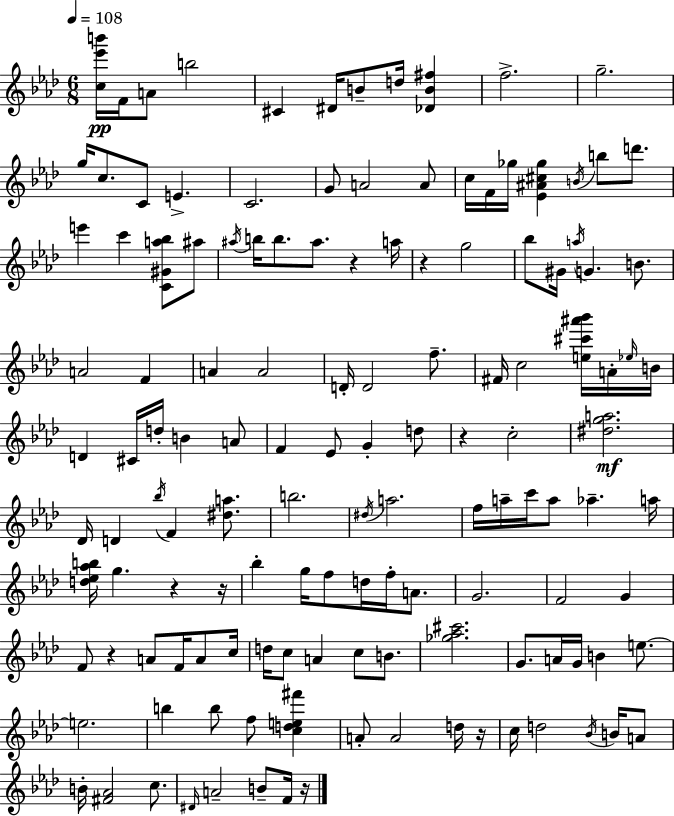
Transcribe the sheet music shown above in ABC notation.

X:1
T:
M:6/8
L:1/8
Q:1/4=108
K:Fm
!pp![ce'=b']/2 F/2 =A =b4 | ^C2 ^D/2 !tenuto!=B =d/2 [_D=B^f]2 | !accent!f6 | !tenuto!g6 |
g/2 c3/2 C !accent!=E3 | C6 | G =A4 =A | c/2 F/2 _g/2 [E^A^c_g]2 {/=B/2} =b =d'3/2 |
=e'2 c'2 [C^G=ab] ^a | {/^a/2} =b/2 =b3/2 ^a3/2 z2 =a/2 | z2 g4 | b ^G/2 {/=a/2} =G3 =B3/2 |
=A4 F2 | =A2 =A4 | .=D/2 =D4 !tenuto!f3/2 | ^F/2 c4 [=e^c'^a'b']/2 .=A/2 {_e/2} =B/2 |
=D2 ^C/2 .=d/2 =B2 =A | F2 E .G2 =d | z2 .c4 | !mf![^dg=a]6 |
D/2 =D2 {/b/2} F2 [^d=a]3/2 | =b6 | {/^d/2} =a6 | f/2 !tenuto!=a/2 c'/2 =a !tenuto!_a3 =a/2 |
[=dea=b]/2 g3 z2 z/2 | .b2 g/2 f =d/2 .f/2 =A3/2 | G6 | F4 G2 |
F z2 =A F/2 =A c/2 | =d/2 c =A2 c =B3/2 | [_ga^c']6 | G3/2 =A/2 G/2 =B2 =e3/2- |
=e6 | =b2 =b f [c=d=e^f']2 | .=A =A4 =d/2 z/2 | c/2 =d4 {/B/2} =B/2 =A |
.=B/2 [^FA]4 c3/2 | {^D/2} !tenuto!=A4 !tenuto!=B F/2 z/2 |]